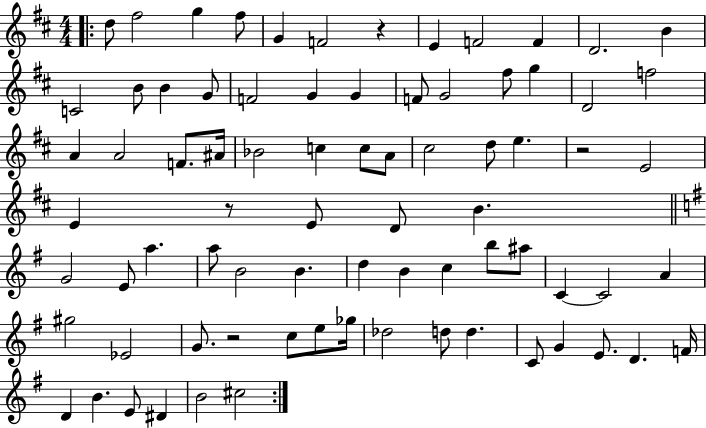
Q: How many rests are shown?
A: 4